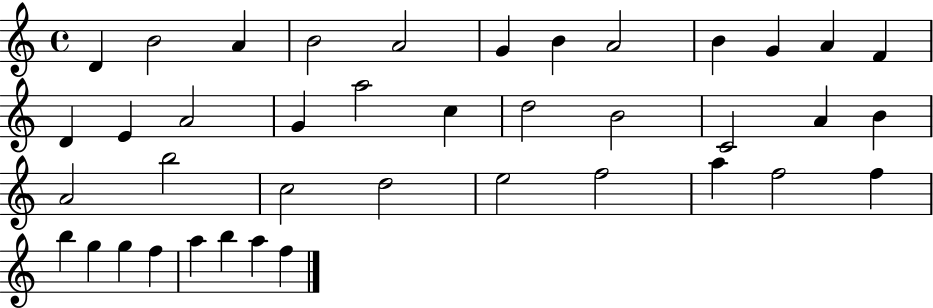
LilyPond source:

{
  \clef treble
  \time 4/4
  \defaultTimeSignature
  \key c \major
  d'4 b'2 a'4 | b'2 a'2 | g'4 b'4 a'2 | b'4 g'4 a'4 f'4 | \break d'4 e'4 a'2 | g'4 a''2 c''4 | d''2 b'2 | c'2 a'4 b'4 | \break a'2 b''2 | c''2 d''2 | e''2 f''2 | a''4 f''2 f''4 | \break b''4 g''4 g''4 f''4 | a''4 b''4 a''4 f''4 | \bar "|."
}